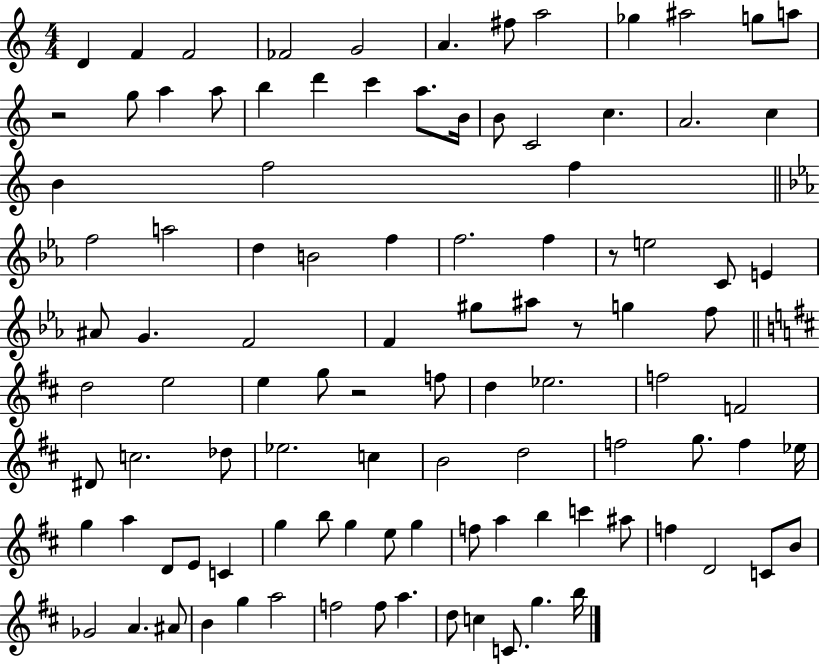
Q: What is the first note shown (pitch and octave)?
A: D4